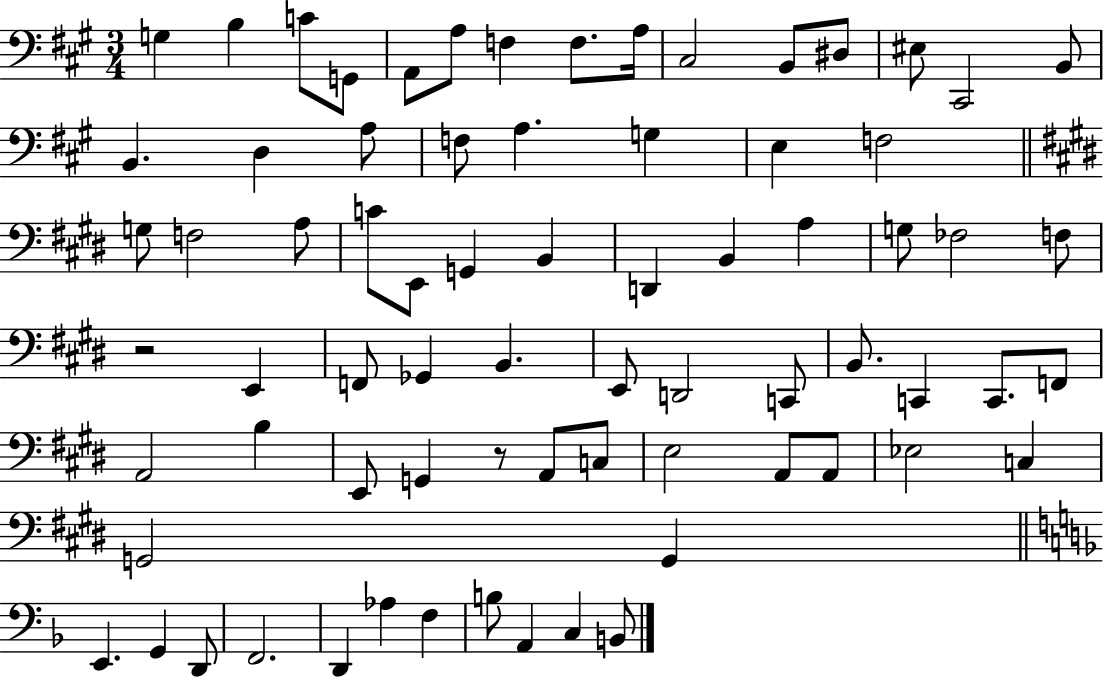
{
  \clef bass
  \numericTimeSignature
  \time 3/4
  \key a \major
  g4 b4 c'8 g,8 | a,8 a8 f4 f8. a16 | cis2 b,8 dis8 | eis8 cis,2 b,8 | \break b,4. d4 a8 | f8 a4. g4 | e4 f2 | \bar "||" \break \key e \major g8 f2 a8 | c'8 e,8 g,4 b,4 | d,4 b,4 a4 | g8 fes2 f8 | \break r2 e,4 | f,8 ges,4 b,4. | e,8 d,2 c,8 | b,8. c,4 c,8. f,8 | \break a,2 b4 | e,8 g,4 r8 a,8 c8 | e2 a,8 a,8 | ees2 c4 | \break g,2 g,4 | \bar "||" \break \key d \minor e,4. g,4 d,8 | f,2. | d,4 aes4 f4 | b8 a,4 c4 b,8 | \break \bar "|."
}